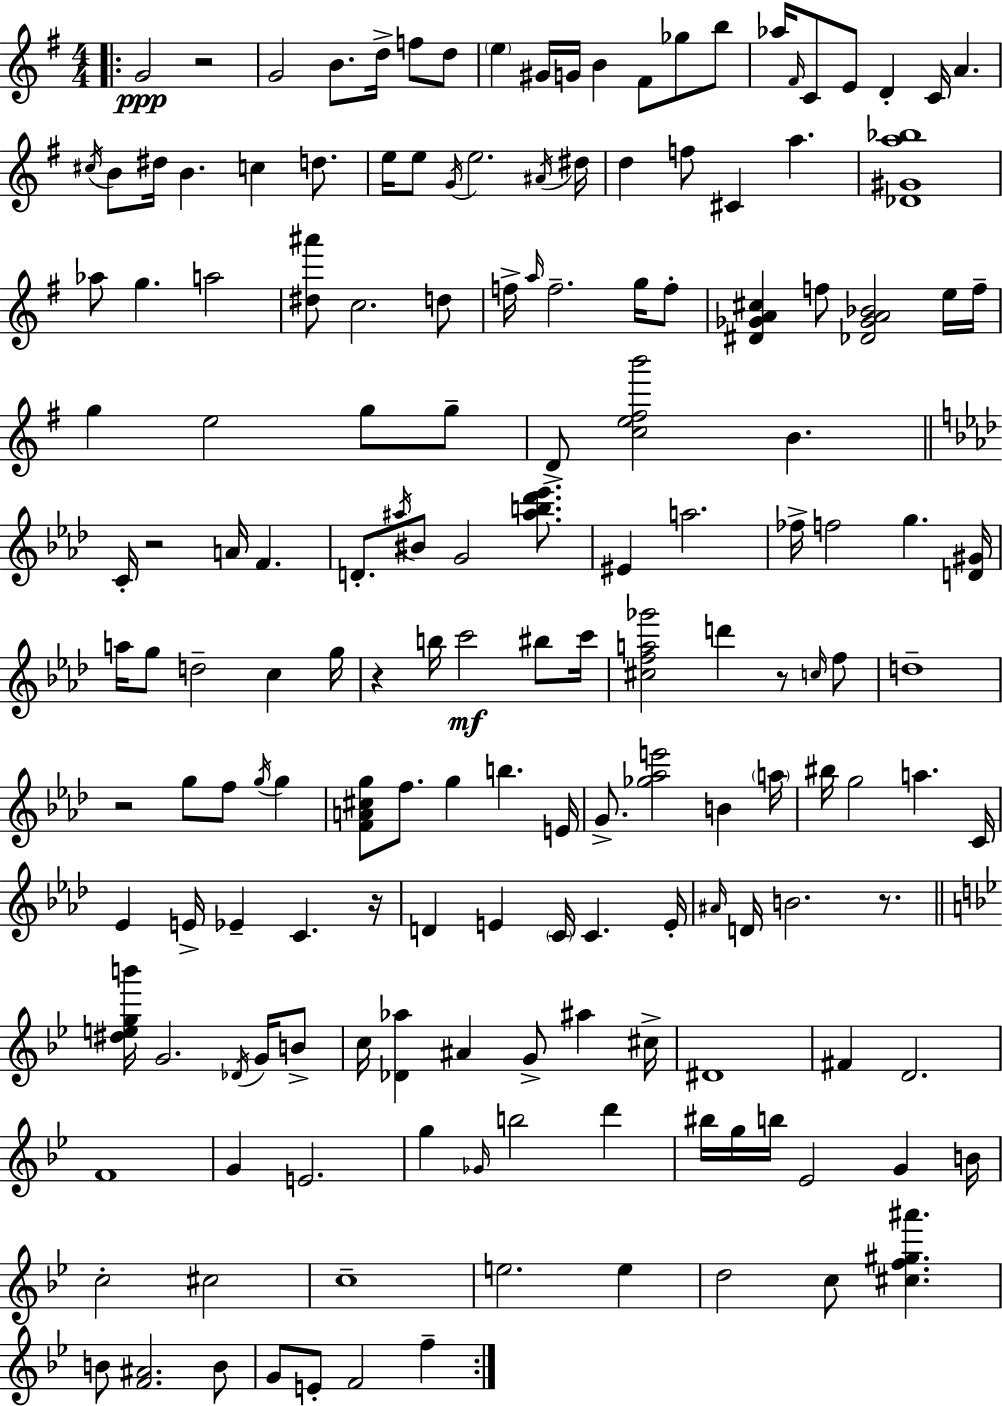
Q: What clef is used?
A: treble